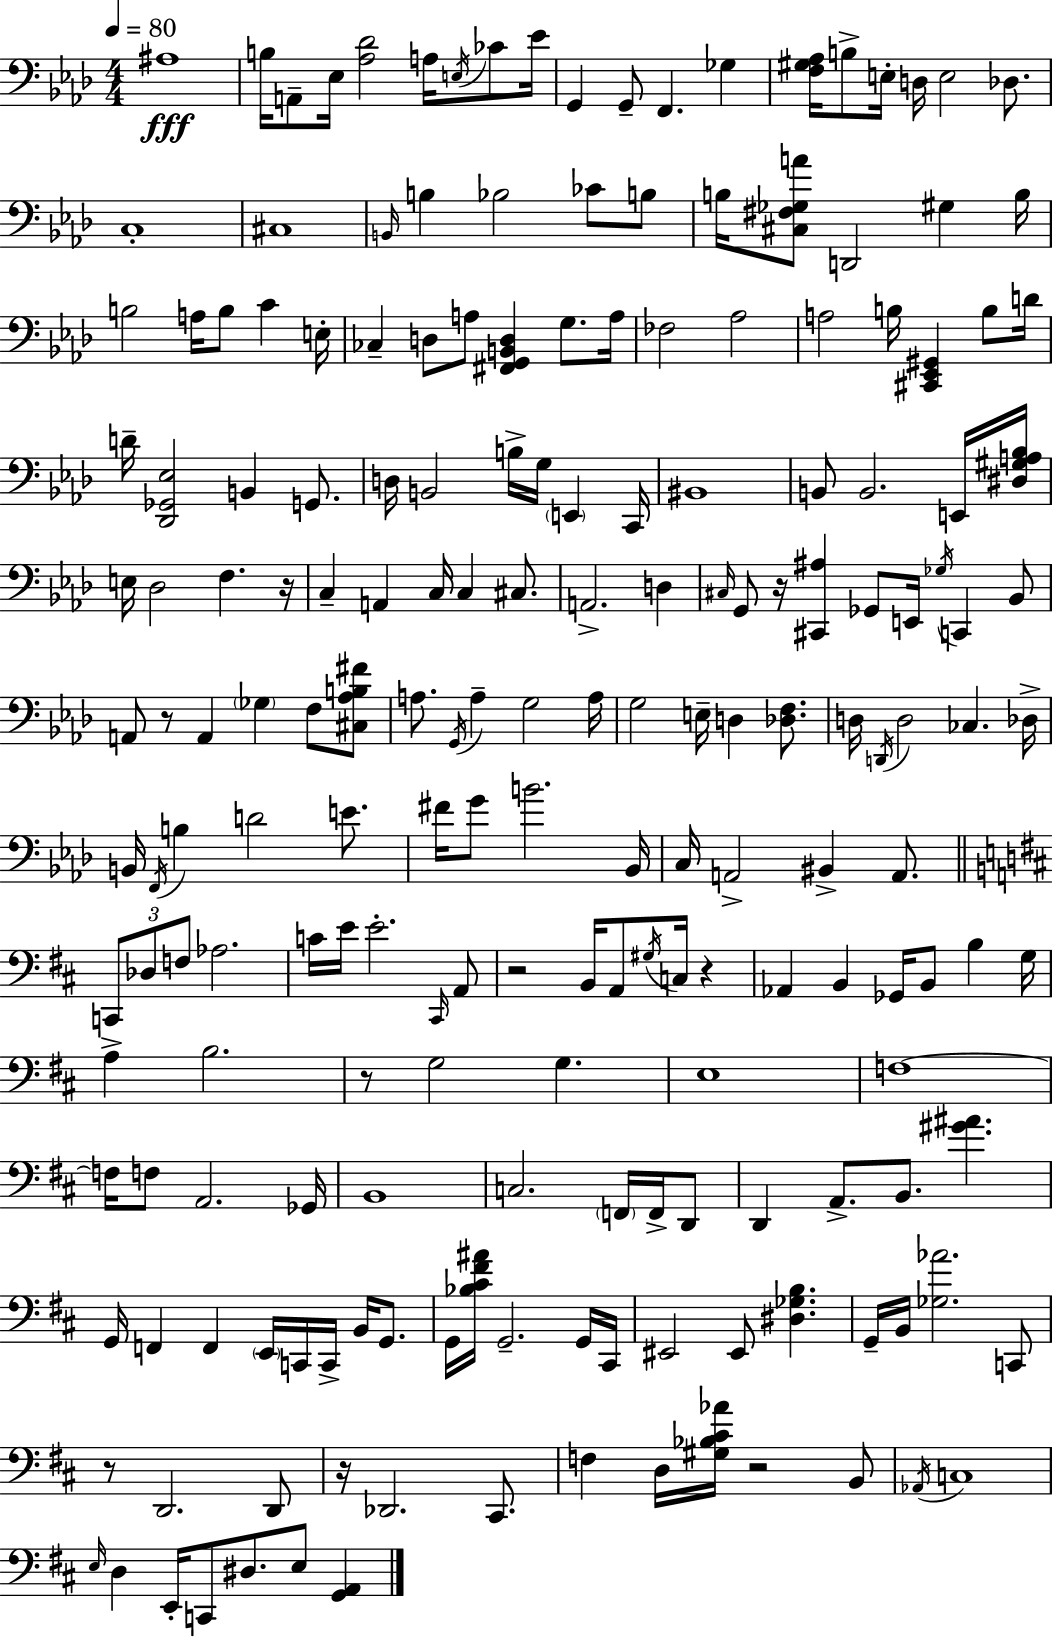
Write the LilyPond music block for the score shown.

{
  \clef bass
  \numericTimeSignature
  \time 4/4
  \key aes \major
  \tempo 4 = 80
  ais1\fff | b16 a,8-- ees16 <aes des'>2 a16 \acciaccatura { e16 } ces'8 ees'16 | g,4 g,8-- f,4. ges4 | <f gis aes>16 b8-> e16-. d16 e2 des8. | \break c1-. | cis1 | \grace { b,16 } b4 bes2 ces'8 b8 | b16 <cis fis ges a'>8 d,2 gis4 b16 | \break b2 a16 b8 c'4 e16-. | ces4-- d8 a8 <fis, g, b, d>4 g8. a16 | fes2 aes2 | a2 b16 <cis, ees, gis,>4 b8 d'16 | \break d'16-- <des, ges, ees>2 b,4 g,8. | d16 b,2 b16-> g16 \parenthesize e,4 c,16 | bis,1 | b,8 b,2. e,16 <dis gis a bes>16 | \break e16 des2 f4. r16 | c4-- a,4 c16 c4 cis8. | a,2.-> d4 | \grace { cis16 } g,8 r16 <cis, ais>4 ges,8 e,16 \acciaccatura { ges16 } c,4 bes,8 | \break a,8 r8 a,4 \parenthesize ges4 f8 <cis aes b fis'>8 | a8. \acciaccatura { g,16 } a4-- g2 a16 | g2 e16-- d4 <des f>8. | d16 \acciaccatura { d,16 } d2 ces4. des16-> | \break b,16 \acciaccatura { f,16 } b4 d'2 e'8. | fis'16 g'8 b'2. bes,16 | c16 a,2-> bis,4-> a,8. | \bar "||" \break \key d \major \tuplet 3/2 { c,8 des8 f8 } aes2. | c'16 e'16 e'2.-. \grace { cis,16 } a,8 | r2 b,16 a,8 \acciaccatura { gis16 } c16 r4 | aes,4 b,4 ges,16 b,8 b4 g16 | \break a4-> b2. | r8 g2 g4. | e1 | f1~ | \break f16 f8 a,2. ges,16 | b,1 | c2. \parenthesize f,16 f,16-> d,8 | d,4 a,8.-> b,8. <gis' ais'>4. | \break g,16 f,4 f,4 \parenthesize e,16 c,16 c,16-> b,16 g,8. | g,16 <bes cis' fis' ais'>16 g,2.-- g,16 cis,16 | eis,2 eis,8 <dis ges b>4. | g,16-- b,16 <ges aes'>2. c,8 | \break r8 d,2. d,8 | r16 des,2. cis,8. | f4 d16 <gis bes cis' aes'>16 r2 b,8 | \acciaccatura { aes,16 } c1 | \break \grace { e16 } d4 e,16-. c,8 dis8. e8 <g, a,>4 | \bar "|."
}